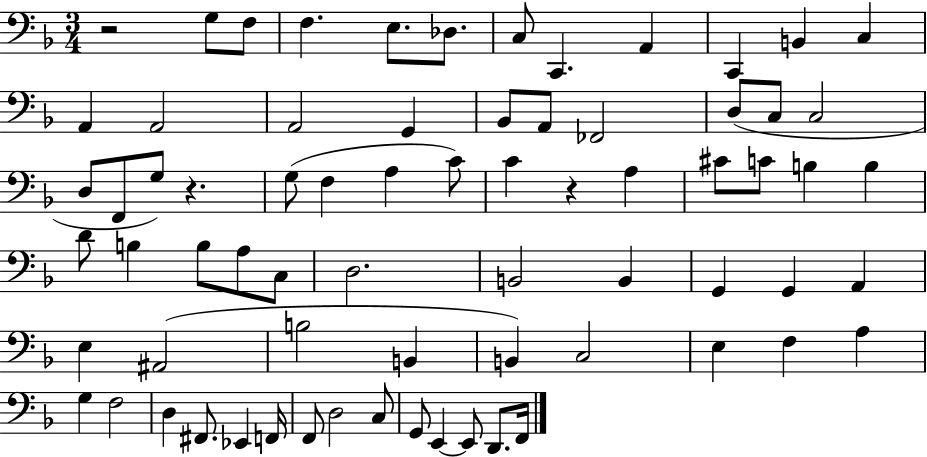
{
  \clef bass
  \numericTimeSignature
  \time 3/4
  \key f \major
  r2 g8 f8 | f4. e8. des8. | c8 c,4. a,4 | c,4 b,4 c4 | \break a,4 a,2 | a,2 g,4 | bes,8 a,8 fes,2 | d8( c8 c2 | \break d8 f,8 g8) r4. | g8( f4 a4 c'8) | c'4 r4 a4 | cis'8 c'8 b4 b4 | \break d'8 b4 b8 a8 c8 | d2. | b,2 b,4 | g,4 g,4 a,4 | \break e4 ais,2( | b2 b,4 | b,4) c2 | e4 f4 a4 | \break g4 f2 | d4 fis,8. ees,4 f,16 | f,8 d2 c8 | g,8 e,4~ e,8 d,8. f,16 | \break \bar "|."
}